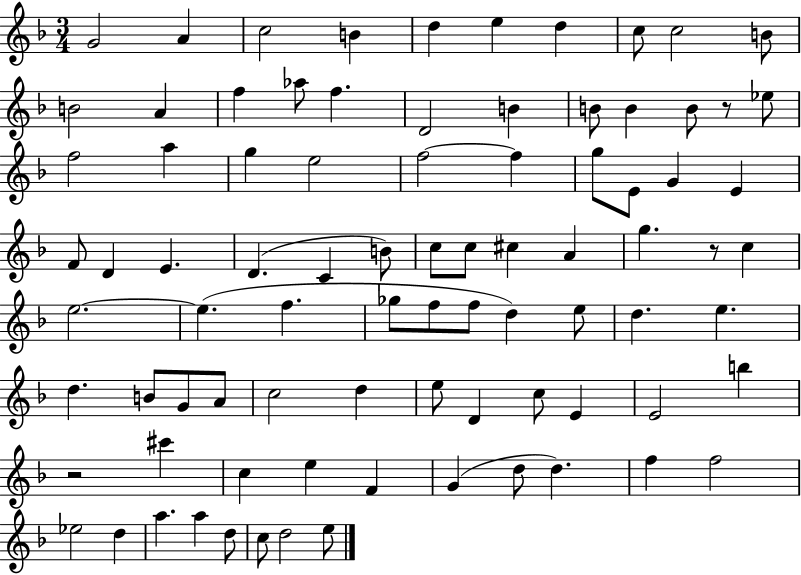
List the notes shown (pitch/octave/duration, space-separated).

G4/h A4/q C5/h B4/q D5/q E5/q D5/q C5/e C5/h B4/e B4/h A4/q F5/q Ab5/e F5/q. D4/h B4/q B4/e B4/q B4/e R/e Eb5/e F5/h A5/q G5/q E5/h F5/h F5/q G5/e E4/e G4/q E4/q F4/e D4/q E4/q. D4/q. C4/q B4/e C5/e C5/e C#5/q A4/q G5/q. R/e C5/q E5/h. E5/q. F5/q. Gb5/e F5/e F5/e D5/q E5/e D5/q. E5/q. D5/q. B4/e G4/e A4/e C5/h D5/q E5/e D4/q C5/e E4/q E4/h B5/q R/h C#6/q C5/q E5/q F4/q G4/q D5/e D5/q. F5/q F5/h Eb5/h D5/q A5/q. A5/q D5/e C5/e D5/h E5/e